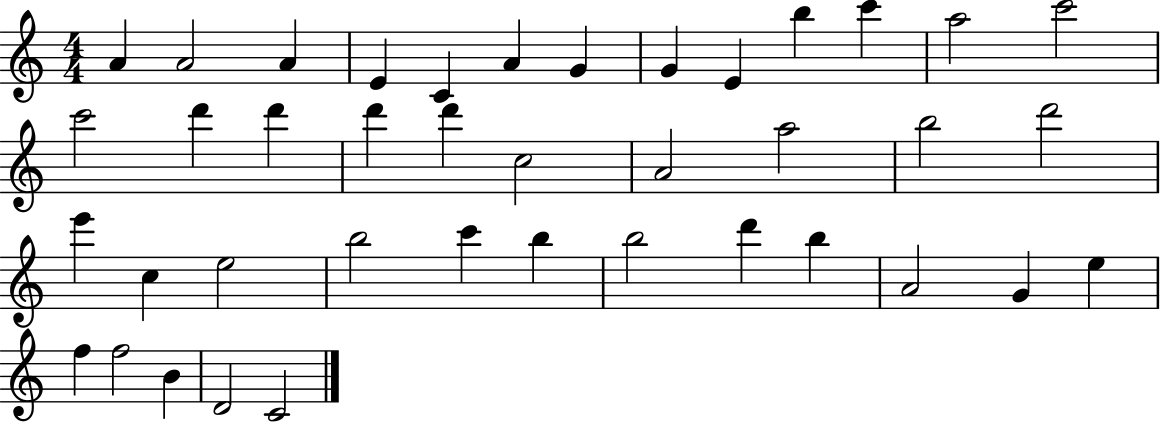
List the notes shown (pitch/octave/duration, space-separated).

A4/q A4/h A4/q E4/q C4/q A4/q G4/q G4/q E4/q B5/q C6/q A5/h C6/h C6/h D6/q D6/q D6/q D6/q C5/h A4/h A5/h B5/h D6/h E6/q C5/q E5/h B5/h C6/q B5/q B5/h D6/q B5/q A4/h G4/q E5/q F5/q F5/h B4/q D4/h C4/h